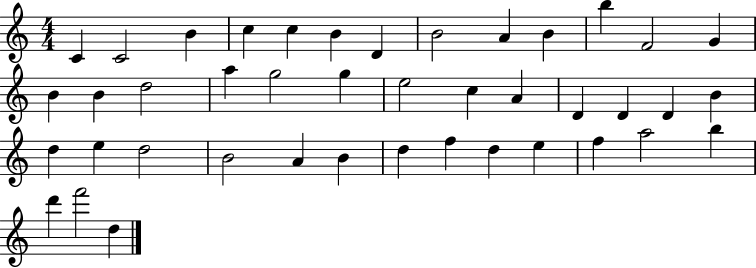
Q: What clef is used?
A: treble